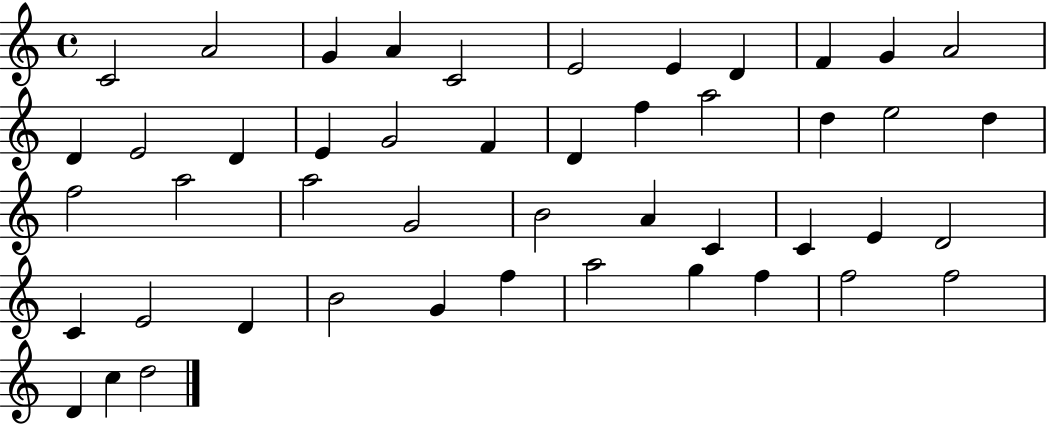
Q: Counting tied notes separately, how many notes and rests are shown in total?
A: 47